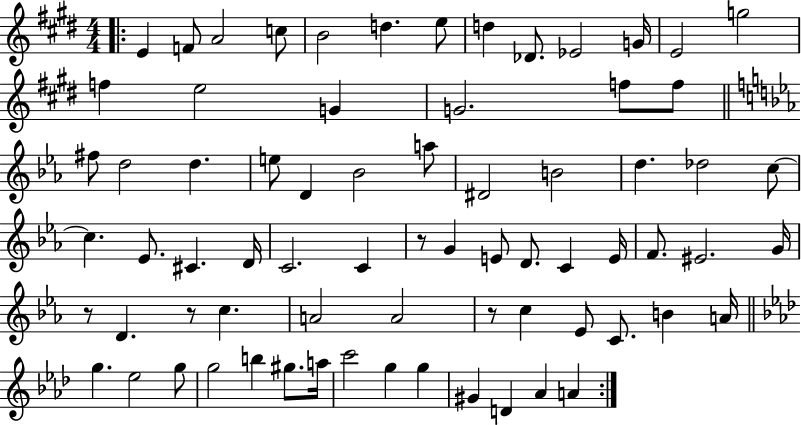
{
  \clef treble
  \numericTimeSignature
  \time 4/4
  \key e \major
  \repeat volta 2 { \bar ".|:" e'4 f'8 a'2 c''8 | b'2 d''4. e''8 | d''4 des'8. ees'2 g'16 | e'2 g''2 | \break f''4 e''2 g'4 | g'2. f''8 f''8 | \bar "||" \break \key ees \major fis''8 d''2 d''4. | e''8 d'4 bes'2 a''8 | dis'2 b'2 | d''4. des''2 c''8~ | \break c''4. ees'8. cis'4. d'16 | c'2. c'4 | r8 g'4 e'8 d'8. c'4 e'16 | f'8. eis'2. g'16 | \break r8 d'4. r8 c''4. | a'2 a'2 | r8 c''4 ees'8 c'8. b'4 a'16 | \bar "||" \break \key f \minor g''4. ees''2 g''8 | g''2 b''4 gis''8. a''16 | c'''2 g''4 g''4 | gis'4 d'4 aes'4 a'4 | \break }
}